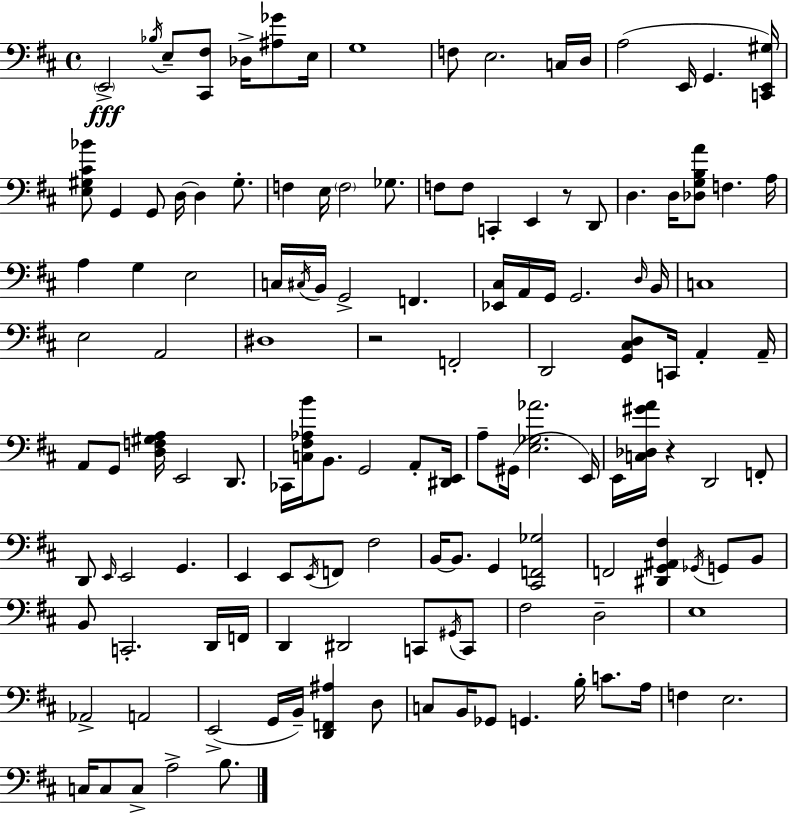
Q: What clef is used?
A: bass